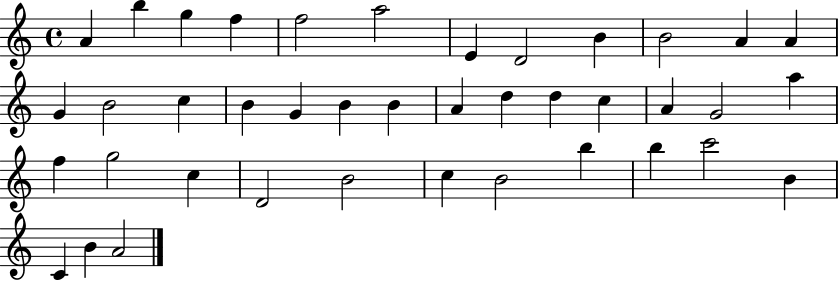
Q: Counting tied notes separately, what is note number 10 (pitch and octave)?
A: B4